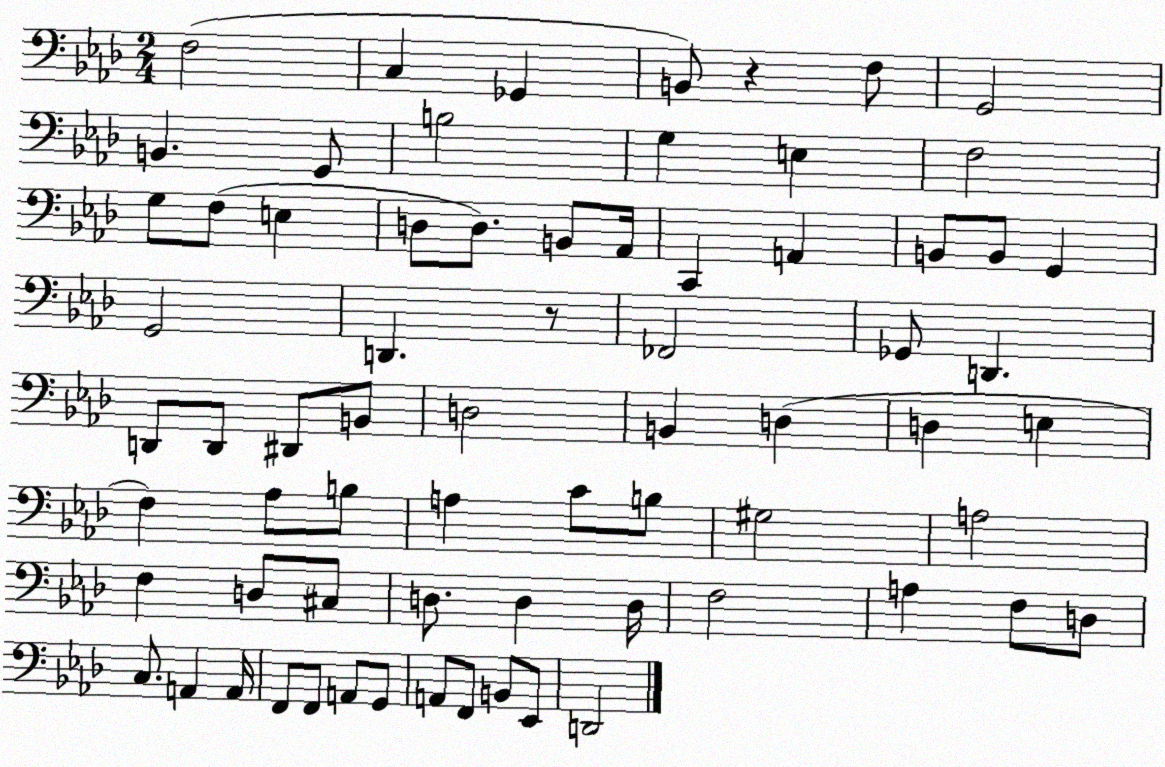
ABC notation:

X:1
T:
M:2/4
L:1/8
K:Ab clef=bass
(F,4 | C,2 _G,,2 | =B,,) z2 F, | G,,4 |
=B,,3 G,, | =B,4 | G,2 =E,2 | F,4 |
G, (F, =E,2 | =D, =D,3/2) =B,, A,,/2 | C,,2 =A,,2 | =B,, =B,, G,,2 |
G,,4 | =D,,3 z | _F,,4 | _G,, =D,,3 |
=D,, =D,, ^D,, =B,, | =D,4 | =B,,2 (=D,2 | =D,2 =E,2 |
F,2) A, =B, | =A,2 C =B, | ^G,4 | =A,4 |
F,2 =D, ^C, | =D,3/2 =D,2 =D,/2 | F,4 | =A,2 F, =D, |
C,3/2 =A,,2 =A,,/2 | F,, F,, =A,, G,, | =A,, F,, =B,, E,, | =D,,4 |]